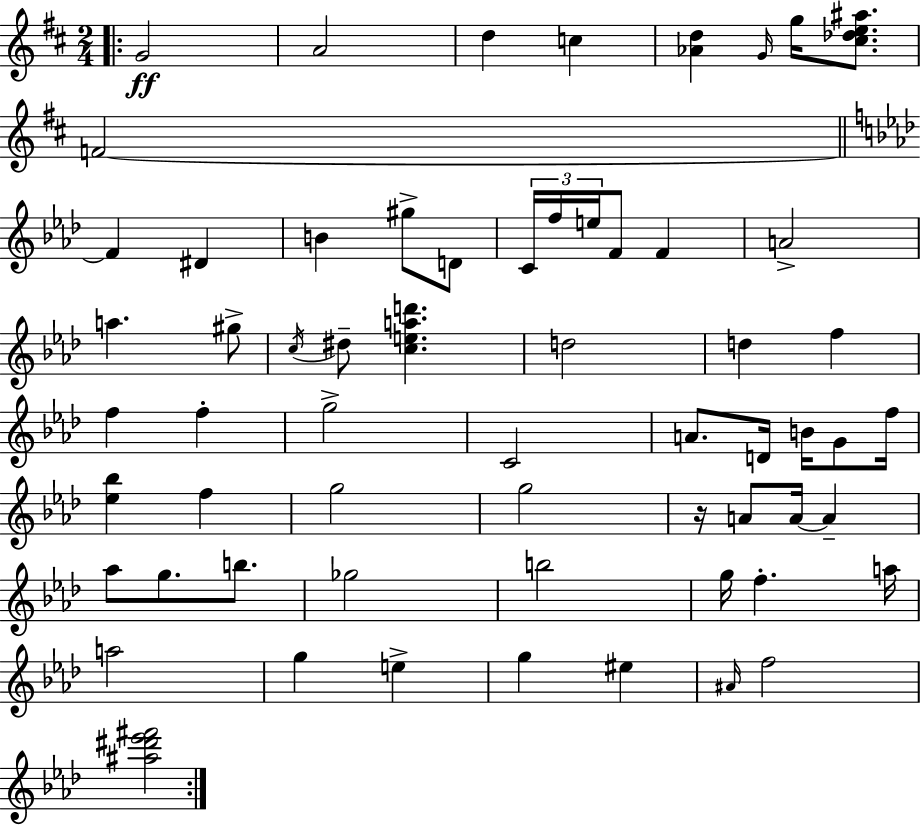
{
  \clef treble
  \numericTimeSignature
  \time 2/4
  \key d \major
  \repeat volta 2 { \bar ".|:" g'2\ff | a'2 | d''4 c''4 | <aes' d''>4 \grace { g'16 } g''16 <cis'' des'' e'' ais''>8. | \break f'2~ | \bar "||" \break \key f \minor f'4 dis'4 | b'4 gis''8-> d'8 | \tuplet 3/2 { c'16 f''16 e''16 } f'8 f'4 | a'2-> | \break a''4. gis''8-> | \acciaccatura { c''16 } dis''8-- <c'' e'' a'' d'''>4. | d''2 | d''4 f''4 | \break f''4 f''4-. | g''2-> | c'2 | a'8. d'16 b'16 g'8 f''16 | \break <ees'' bes''>4 f''4 | g''2 | g''2 | r16 a'8 a'16~ a'4-- | \break aes''8 g''8. b''8. | ges''2 | b''2 | g''16 f''4.-. a''16 | \break a''2 | g''4 e''4-> | g''4 eis''4 | \grace { ais'16 } f''2 | \break <ais'' dis''' ees''' fis'''>2 | }
}